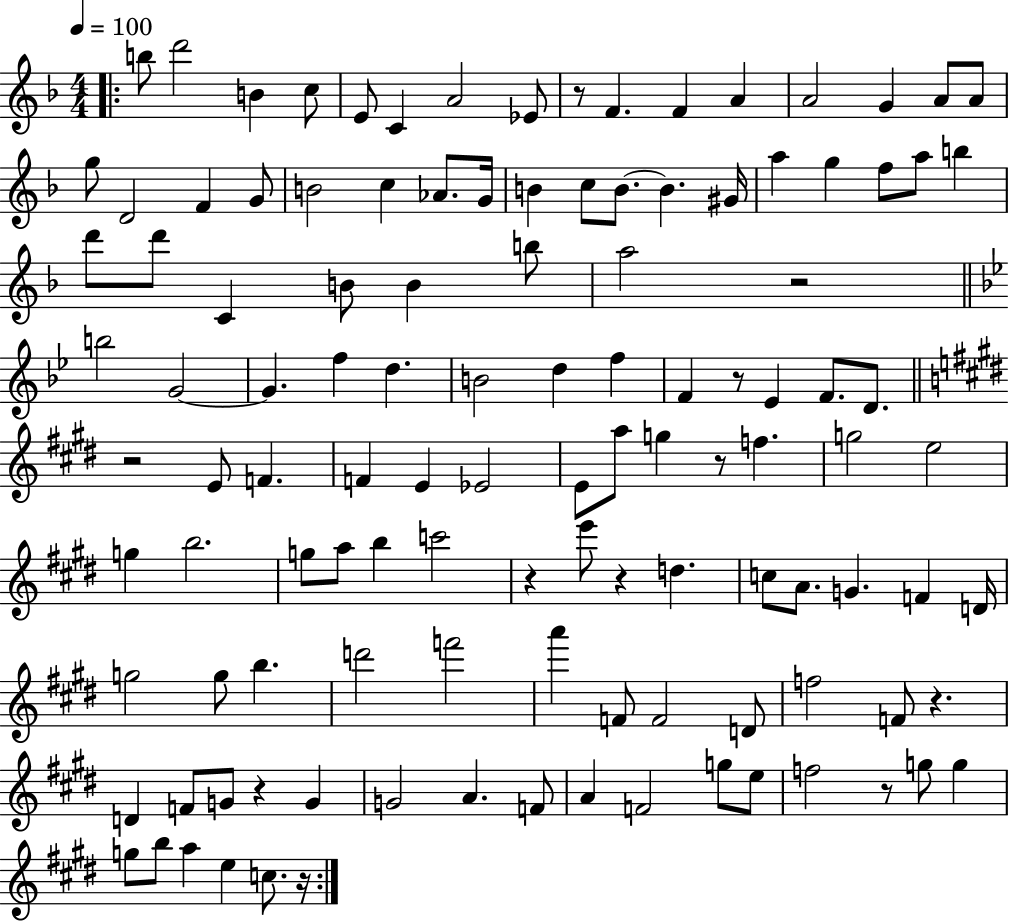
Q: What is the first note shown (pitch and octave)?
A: B5